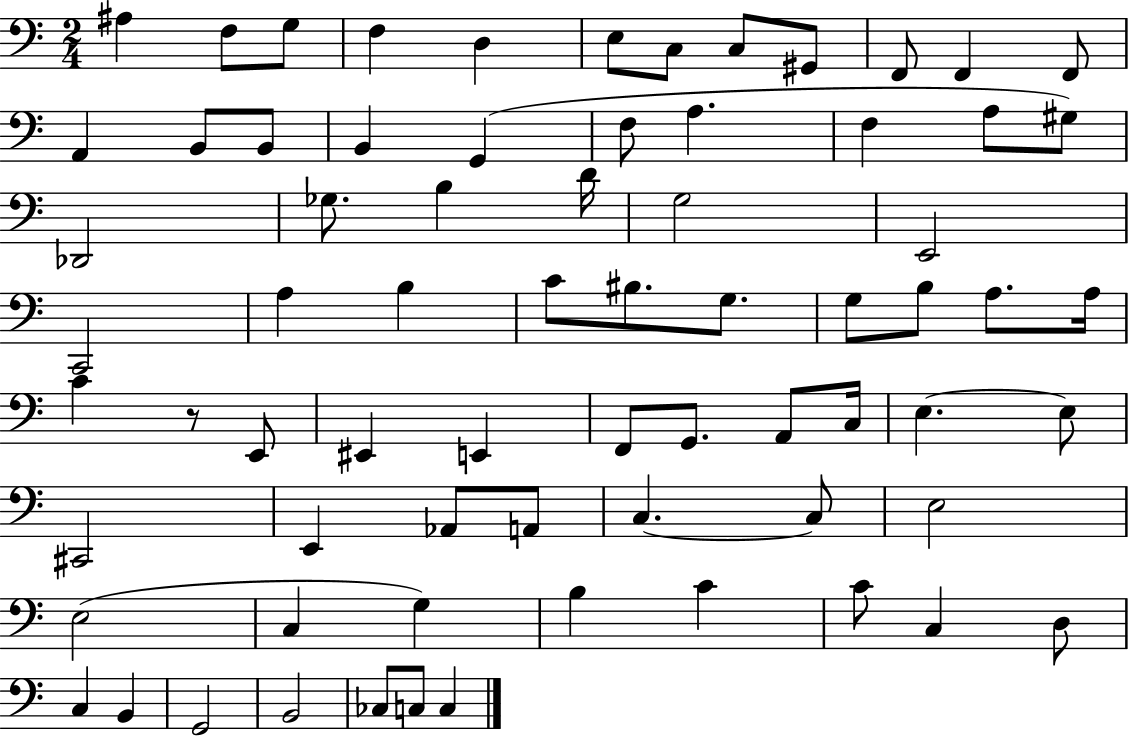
{
  \clef bass
  \numericTimeSignature
  \time 2/4
  \key c \major
  ais4 f8 g8 | f4 d4 | e8 c8 c8 gis,8 | f,8 f,4 f,8 | \break a,4 b,8 b,8 | b,4 g,4( | f8 a4. | f4 a8 gis8) | \break des,2 | ges8. b4 d'16 | g2 | e,2 | \break c,2 | a4 b4 | c'8 bis8. g8. | g8 b8 a8. a16 | \break c'4 r8 e,8 | eis,4 e,4 | f,8 g,8. a,8 c16 | e4.~ e8 | \break cis,2 | e,4 aes,8 a,8 | c4.~ c8 | e2 | \break e2( | c4 g4) | b4 c'4 | c'8 c4 d8 | \break c4 b,4 | g,2 | b,2 | ces8 c8 c4 | \break \bar "|."
}